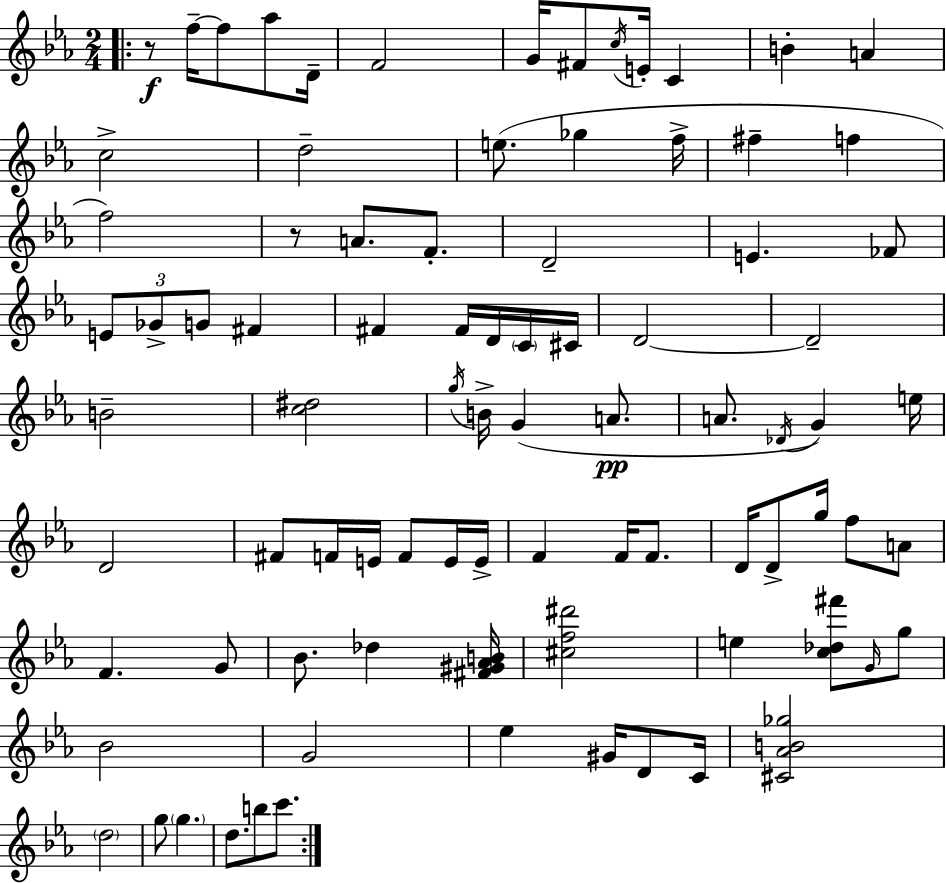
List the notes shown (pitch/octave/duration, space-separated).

R/e F5/s F5/e Ab5/e D4/s F4/h G4/s F#4/e {C5/s} E4/s C4/q B4/q A4/q C5/h D5/h E5/e. Gb5/q F5/s F#5/q F5/q F5/h R/e A4/e. F4/e. D4/h E4/q. Fb4/e 3(E4/e Gb4/e G4/e) F#4/q F#4/q F#4/s D4/s C4/s C#4/s D4/h D4/h B4/h [C5,D#5]/h {G5/s} B4/s G4/q A4/e. A4/e. {Db4/s} G4/q E5/s D4/h F#4/e F4/s E4/s F4/e E4/s E4/s F4/q F4/s F4/e. D4/s D4/e G5/s F5/e A4/e F4/q. G4/e Bb4/e. Db5/q [F#4,G#4,Ab4,B4]/s [C#5,F5,D#6]/h E5/q [C5,Db5,F#6]/e {G4/s} G5/e Bb4/h G4/h Eb5/q G#4/s D4/e C4/s [C#4,Ab4,B4,Gb5]/h D5/h G5/e G5/q. D5/e. B5/e C6/e.